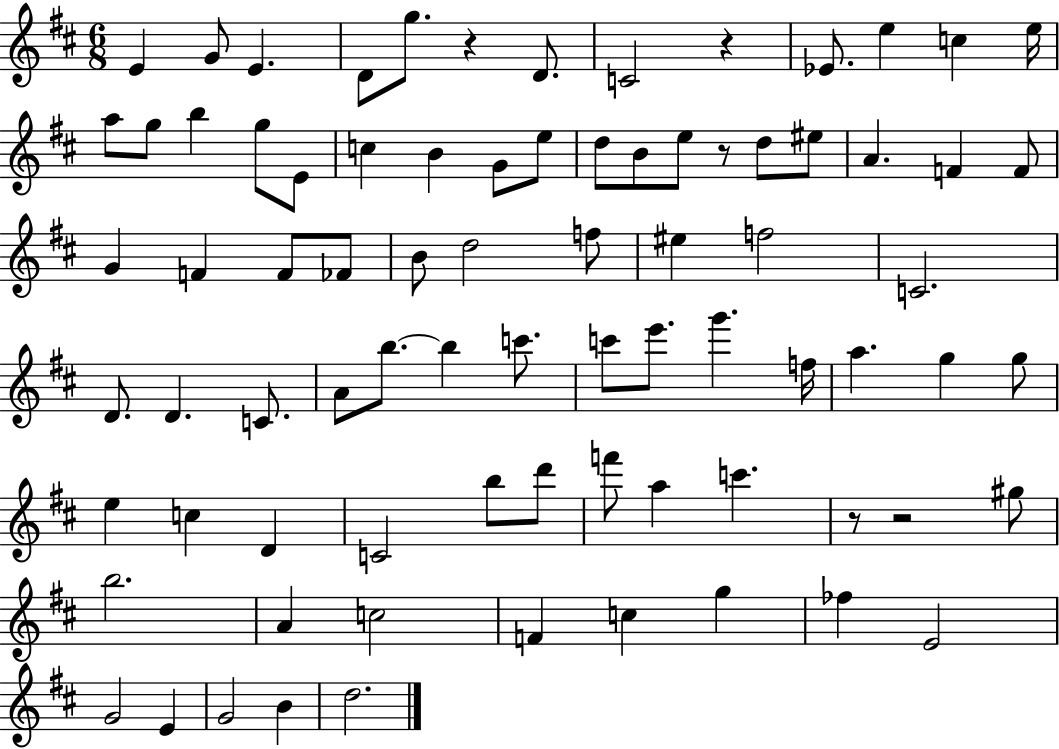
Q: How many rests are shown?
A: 5